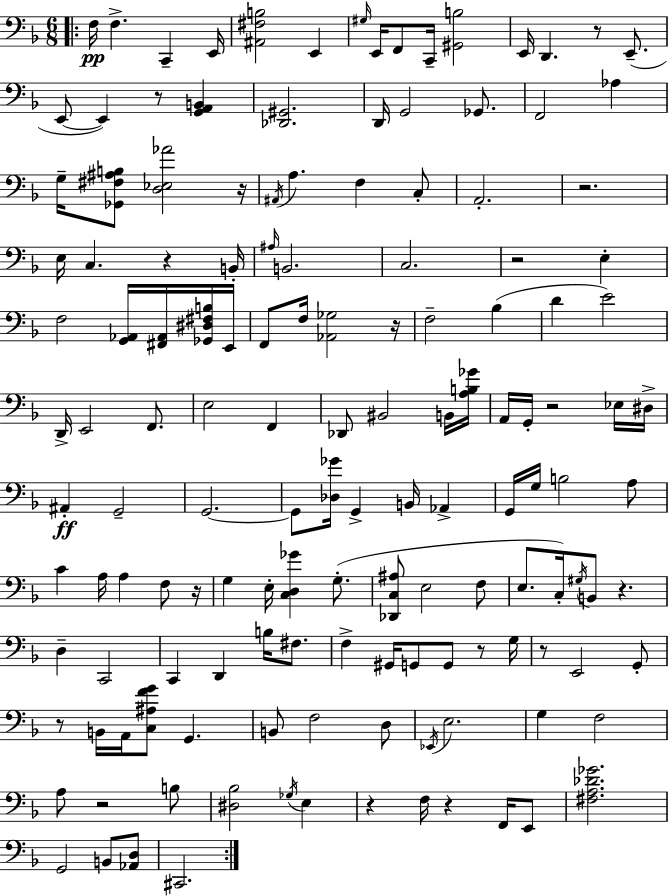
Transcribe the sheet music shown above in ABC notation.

X:1
T:
M:6/8
L:1/8
K:F clef=bass
|: !pp!F,/2 !accent!F,3 !tenuto!C,,2 E,,/2 | [^A,,^F,=B,]4 E,,2 | {^G,/2} E,,/2 F,, !tenuto!C,,/2 [^G,,=B,]4 | E,,/2 D,,3 z (!tenuto!E,,3/2 |
E,,- E,,2) z [G,,A,,=B,,]2 | [_D,,^G,,]6 | D,,/2 G,,4 _G,,3/2 | F,,4 _A,2 |
!tenuto!G,/2 [_G,,^F,^A,=B,] [D,_E,_A]4 z/2 | {/^A,,/2} =A,3 F,2 .C, | .A,,6 | z6 |
E,/2 C,3 z2 .=B,,/2 | {^A,/2} =B,,6 | C,6 | z4 .E,2 |
F,4 [G,,_A,,]/2 [^F,,_A,,]/2 [_G,,^D,^F,=B,]/2 E,,/2 | F,, F,/2 [_A,,_G,]4 z/2 | !tenuto!F,4 (B,2 | D2 E4) |
!accent!D,,/2 E,,4 F,,3/2 | E,4 F,,2 | _D,, ^B,,4 =B,,/2 [A,=B,_G]/2 | A,,/2 .G,,/2 z4 _E,/2 !accent!^D,/2 |
!ff!.^A,,2 !tenuto!G,,4 | G,,6- | G,, [_D,_G]/2 !accent!=G,,2 =B,,/2 !accent!_A,,2 | G,,/2 G,/2 =B,4 A, |
C2 A,/2 A,2 F, z/2 | G,2 .E,/2 [C,D,_G]2 (.=G,3/2 | [_D,,C,^A,] E,4 F, | E,3/2 .C,/2) {/^G,/2} =B,, z3 |
!tenuto!D,2 C,,4 | C,,2 D,,2 =B,/2 ^F,3/2 | !accent!F,2 ^G,,/2 =G,, =G,, z =G,/2 | z E,,4 .G,, |
z =B,,/2 A,,/2 [C,^A,FG] G,,3 | =B,, F,4 D, | {/_E,,/2} =E,6 | G,2 F,4 |
A, z4 =B, | [^D,B,]4 {/_G,/2} E,2 | z2 F,/2 z2 F,,/2 E,, | [^F,A,_D_G]6 |
G,,4 =B,, [_A,,D,] | ^C,,6 :|